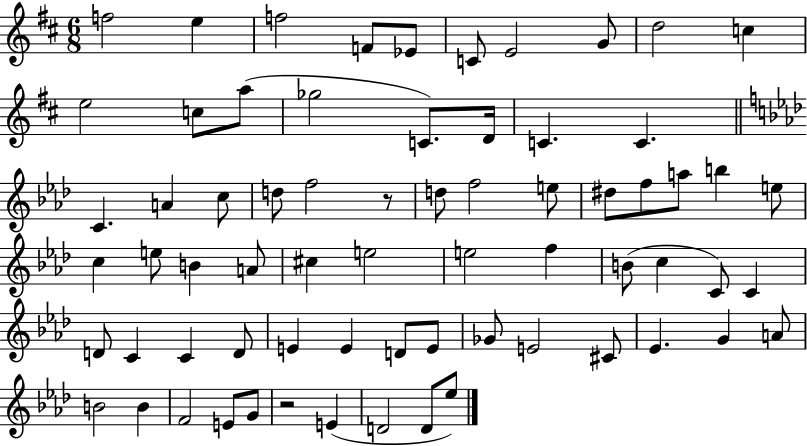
X:1
T:
M:6/8
L:1/8
K:D
=f4 e2 | =f4 =F _E | =C E4 G | d4 =c2 |
e4 =c (a | _g4 =C3/2) D/2 | =C3 =C3 ||
K:Fm
C3 =A2 c | =d f4 z | =d f4 =e | ^d f =a =b2 =e |
c2 =e =B2 =A | ^c2 =e4 | =e4 f2 | (=B c2 C) C2 |
=D C2 C2 =D | =E2 =E2 =D =E | _G =E4 ^C | E3 G2 =A |
=B4 =B2 | F4 =E G | z4 (=E2 | =D4 =D e) |]